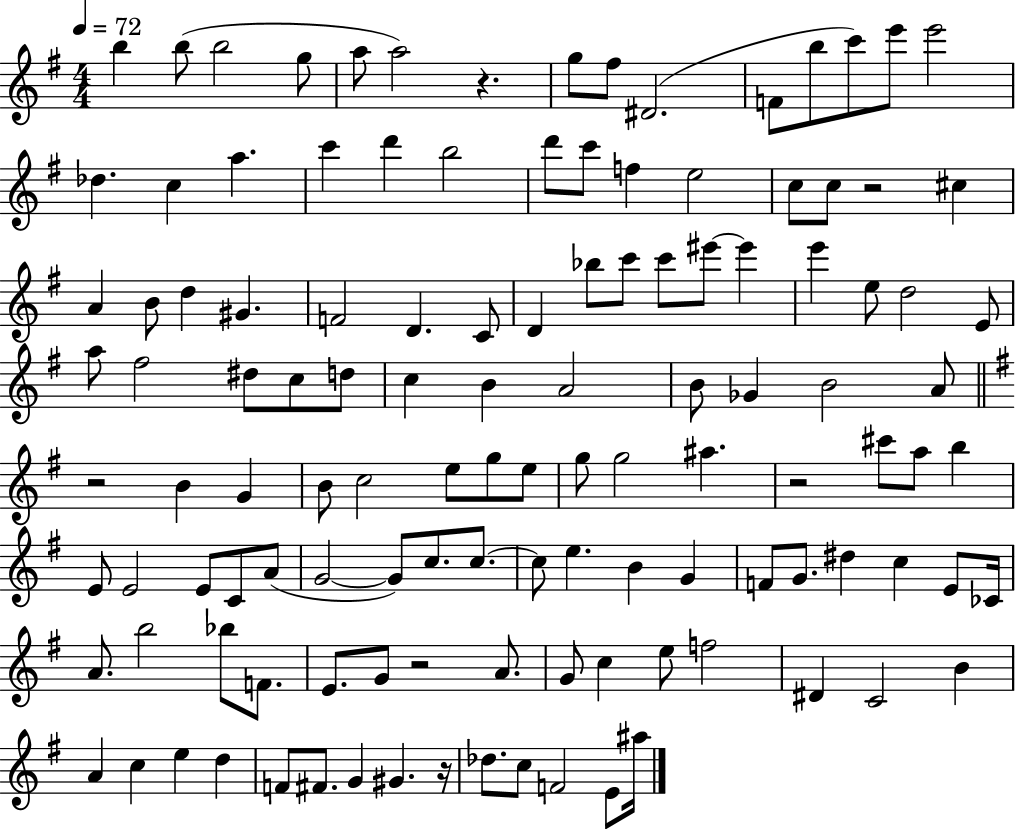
X:1
T:
M:4/4
L:1/8
Q:1/4=72
K:G
b2 (b b4 g | a a4) z3 | g f (^D6 | =F b c') e' e'4 |
_d3 c2 a3 | c'2 d'2 b4 | d' c' =f2 e4 | c c z4 ^c2 |
A2 B d2 ^G3 | =F4 D3 C | D2 _b c' c' ^e'- ^e'2 | e'2 e d4 E |
a f4 ^d c =d | c2 B2 A4 | B _G2 B4 A ||
K:G
z4 B2 G2 | B c4 e g e | g g4 ^a3 | z4 ^c' a b2 |
E E4 E C (A | G4- G) c3/2 c3/2- | c e3 B2 G2 | =F G3/2 ^d2 c2 E _C/2 |
A3/2 b4 _b =F3/2 | E3/2 G z4 A3/2 | G c2 e =f4 | ^D2 C4 B2 |
A2 c2 e2 d2 | =F ^F3/2 G2 ^G3 z/2 | _d3/2 c =F4 E ^a/2 |]